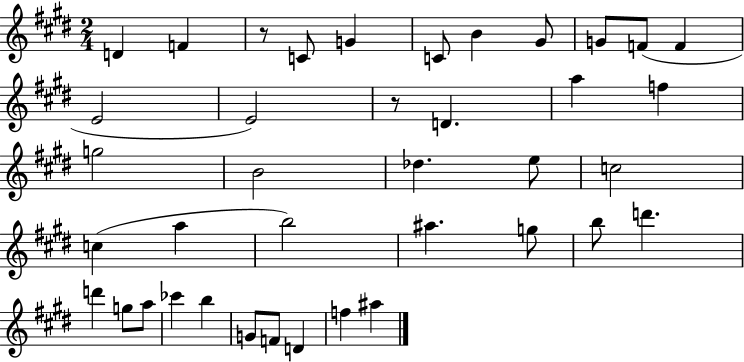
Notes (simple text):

D4/q F4/q R/e C4/e G4/q C4/e B4/q G#4/e G4/e F4/e F4/q E4/h E4/h R/e D4/q. A5/q F5/q G5/h B4/h Db5/q. E5/e C5/h C5/q A5/q B5/h A#5/q. G5/e B5/e D6/q. D6/q G5/e A5/e Cb6/q B5/q G4/e F4/e D4/q F5/q A#5/q